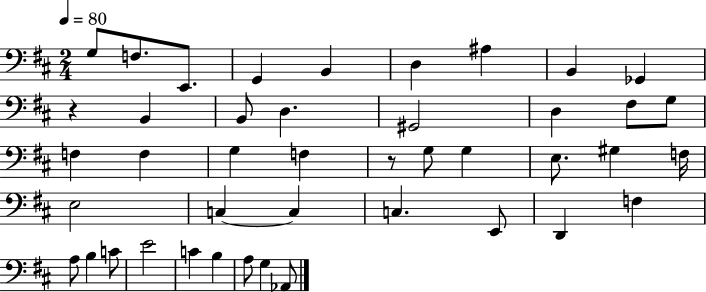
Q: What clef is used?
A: bass